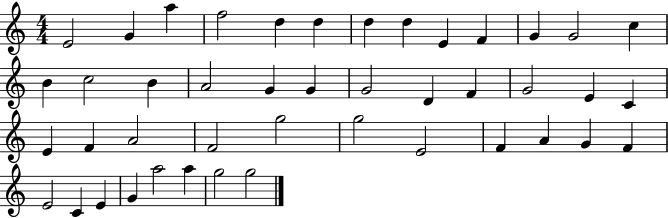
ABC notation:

X:1
T:
M:4/4
L:1/8
K:C
E4 G2 a2 | f4 d2 d2 | d2 d2 E2 F2 | G2 G4 c2 |
B2 c4 B2 | A4 G2 G2 | G4 D2 F2 | G4 E2 C2 |
E2 F2 A4 | F4 g4 | g4 E4 | F2 A2 G2 F2 |
E4 C2 E2 | G2 a4 a2 | g4 g4 |]